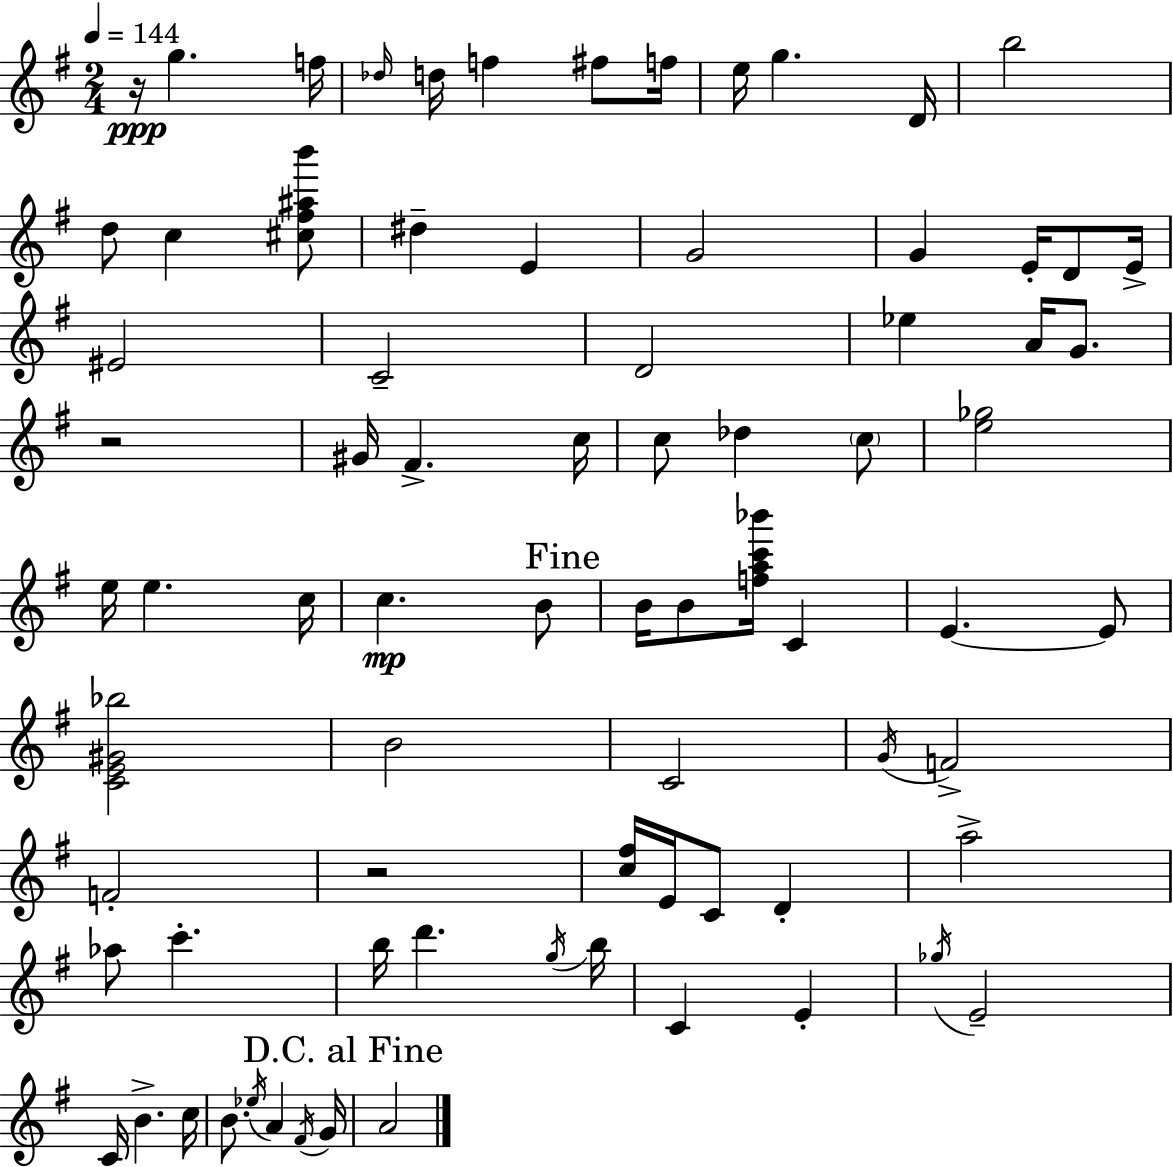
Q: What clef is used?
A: treble